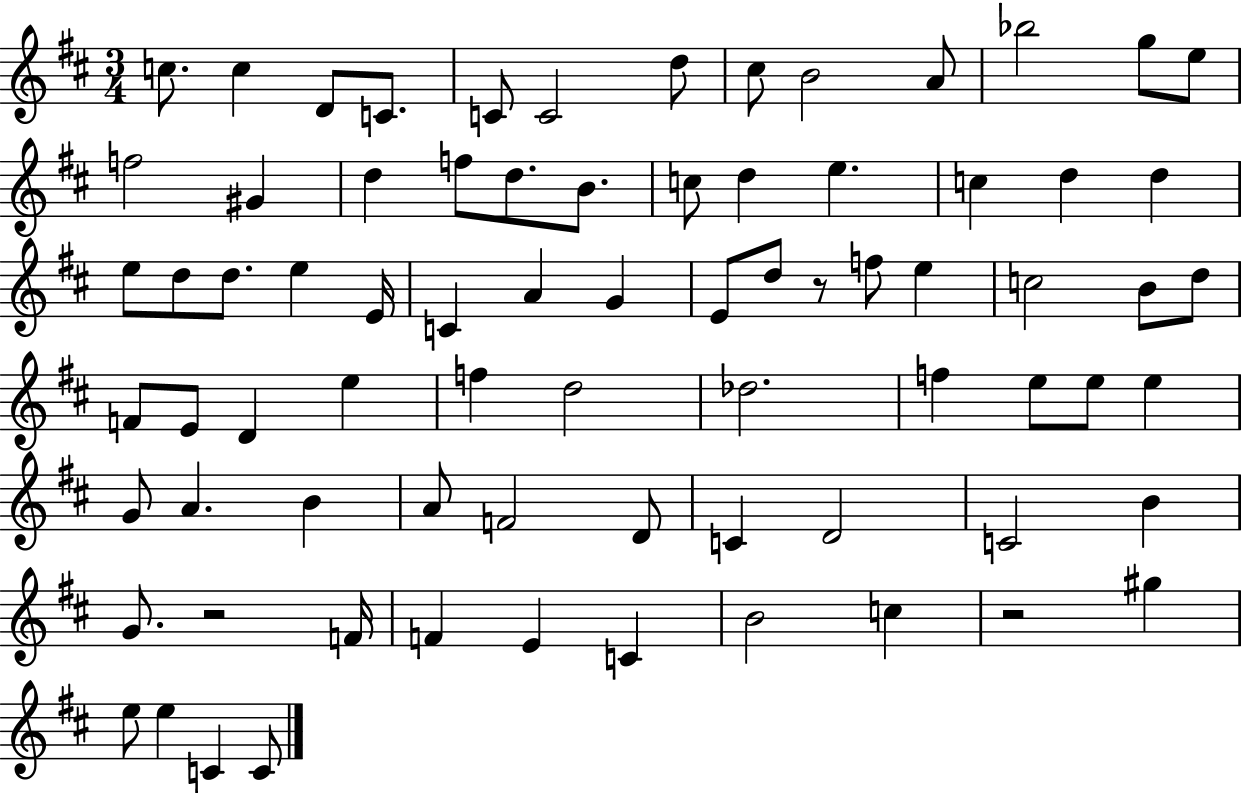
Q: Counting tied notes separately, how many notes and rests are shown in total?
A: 76